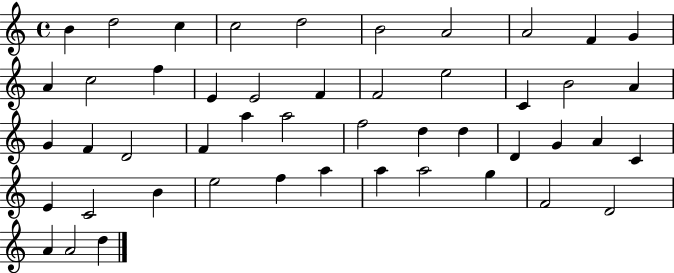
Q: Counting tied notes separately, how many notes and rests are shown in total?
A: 48